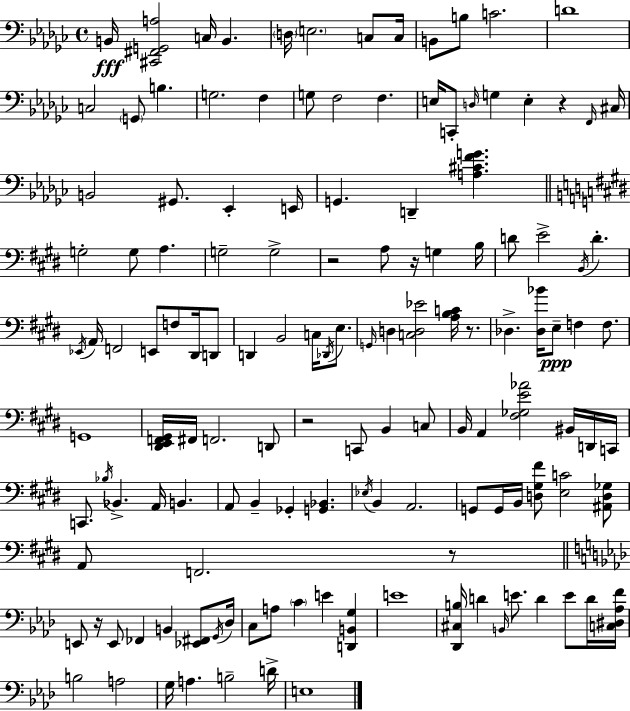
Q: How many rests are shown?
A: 7